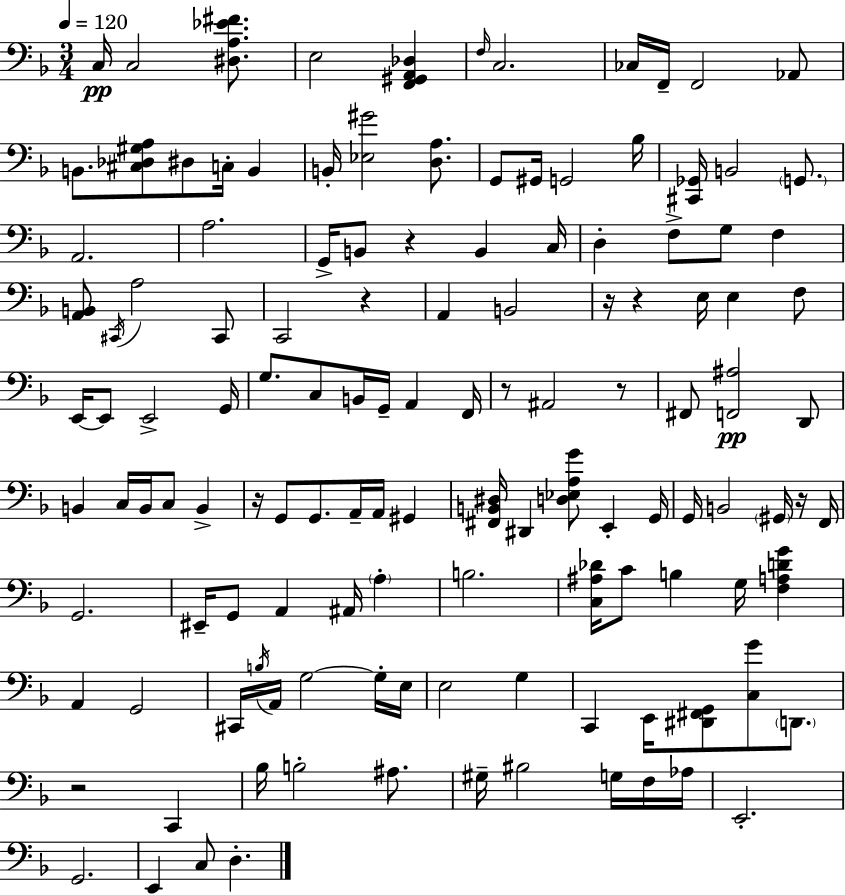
C3/s C3/h [D#3,A3,Eb4,F#4]/e. E3/h [F2,G#2,A2,Db3]/q {F3/s} C3/h. Cb3/s F2/s F2/h Ab2/e B2/e. [C#3,Db3,G#3,A3]/e D#3/e C3/s B2/q B2/s [Eb3,G#4]/h [D3,A3]/e. G2/e G#2/s G2/h Bb3/s [C#2,Gb2]/s B2/h G2/e. A2/h. A3/h. G2/s B2/e R/q B2/q C3/s D3/q F3/e G3/e F3/q [A2,B2]/e {C#2/s} A3/h C#2/e C2/h R/q A2/q B2/h R/s R/q E3/s E3/q F3/e E2/s E2/e E2/h G2/s G3/e. C3/e B2/s G2/s A2/q F2/s R/e A#2/h R/e F#2/e [F2,A#3]/h D2/e B2/q C3/s B2/s C3/e B2/q R/s G2/e G2/e. A2/s A2/s G#2/q [F#2,B2,D#3]/s D#2/q [D3,Eb3,A3,G4]/e E2/q G2/s G2/s B2/h G#2/s R/s F2/s G2/h. E#2/s G2/e A2/q A#2/s A3/q B3/h. [C3,A#3,Db4]/s C4/e B3/q G3/s [F3,A3,D4,G4]/q A2/q G2/h C#2/s {B3/s} A2/s G3/h G3/s E3/s E3/h G3/q C2/q E2/s [D#2,F#2,G2]/e [C3,G4]/e D2/e. R/h C2/q Bb3/s B3/h A#3/e. G#3/s B#3/h G3/s F3/s Ab3/s E2/h. G2/h. E2/q C3/e D3/q.